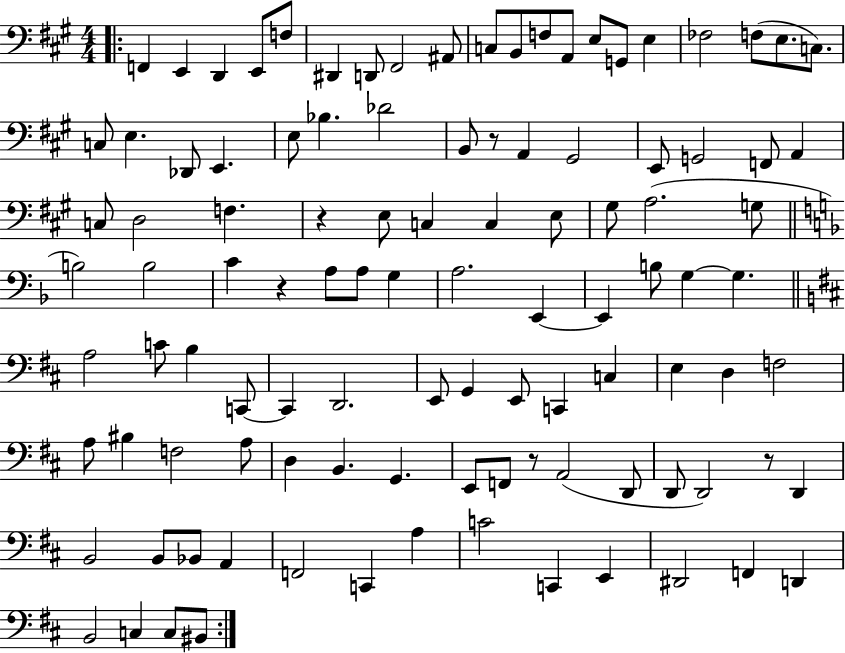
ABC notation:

X:1
T:
M:4/4
L:1/8
K:A clef=bass
|: =F,,2 E,,2 D,,2 E,, =F, | ^D,,2 =D,, F,,4 ^A,, | =C, B,, =F, A,, E, =G,, E,2 | _F,4 (=F, E,3/2 =C,3/2) |
=C, E,3 _D,, E,,3 | E, _B,3 _D4 | B,, z A,,2 G,,4 | E,, =G,,4 =F,, A,,2 |
=C, D,4 =F,3 | z2 E, =C,2 =C,2 E, | G, (A,6 =G, ||
K:F clef=bass
=B,4) =B,4 | C2 z2 A, A, G,2 | A,6 E,,2- | E,,2 =B, G,2- G,3 ||
K:Bm clef=bass
A,4 =C B,2 =C,,- | =C,,2 D,,6 | E,, G,,2 E,, =C,,2 =C,2 | E,2 D,2 =F,4 |
A, ^B,2 =F,4 A, | D,2 B,,3 G,,3 | E,, =F,, z (A,,4 D,, | D,, D,,4) z D,,2 |
B,,4 B,, _B,, A,,2 | =F,,4 =C,,2 A,2 | =C4 =C,,2 E,,2 | ^D,,4 =F,,2 =D,,2 |
B,,4 =C,2 =C, ^B,, :|